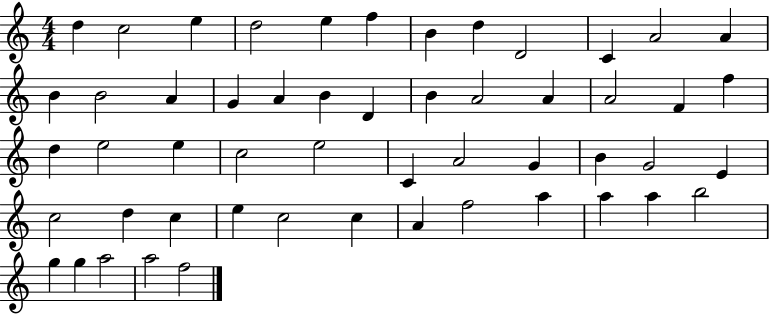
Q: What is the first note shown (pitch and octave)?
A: D5